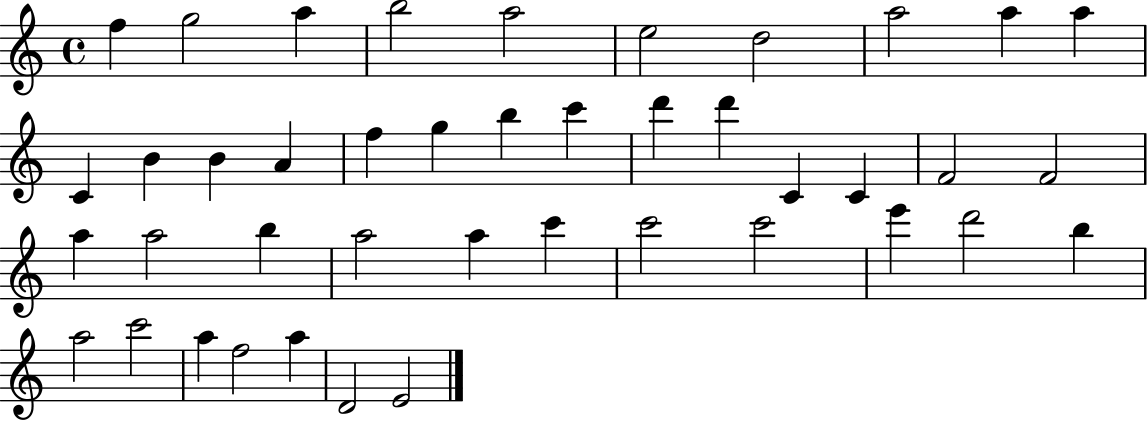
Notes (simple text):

F5/q G5/h A5/q B5/h A5/h E5/h D5/h A5/h A5/q A5/q C4/q B4/q B4/q A4/q F5/q G5/q B5/q C6/q D6/q D6/q C4/q C4/q F4/h F4/h A5/q A5/h B5/q A5/h A5/q C6/q C6/h C6/h E6/q D6/h B5/q A5/h C6/h A5/q F5/h A5/q D4/h E4/h